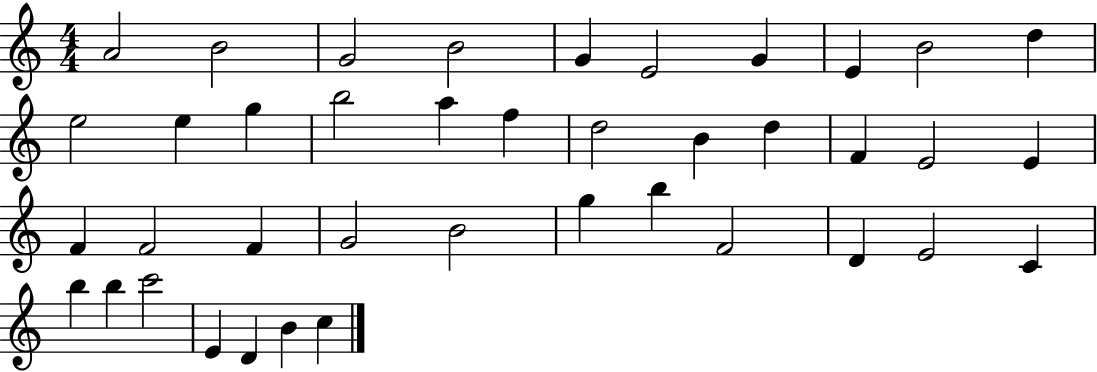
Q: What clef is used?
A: treble